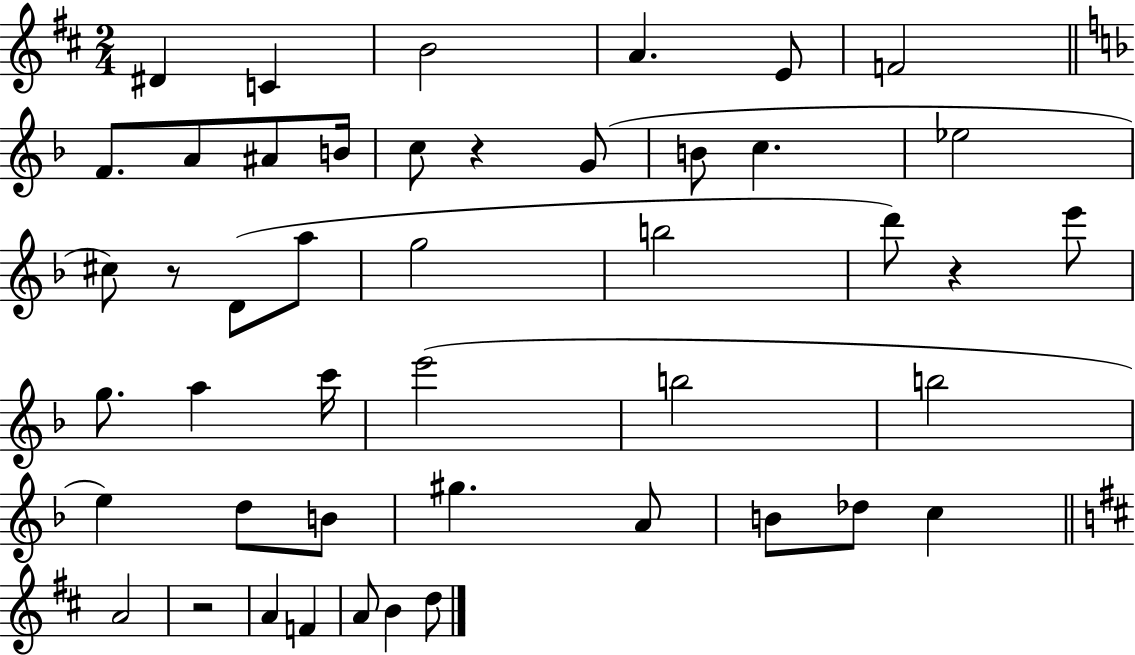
{
  \clef treble
  \numericTimeSignature
  \time 2/4
  \key d \major
  dis'4 c'4 | b'2 | a'4. e'8 | f'2 | \break \bar "||" \break \key f \major f'8. a'8 ais'8 b'16 | c''8 r4 g'8( | b'8 c''4. | ees''2 | \break cis''8) r8 d'8( a''8 | g''2 | b''2 | d'''8) r4 e'''8 | \break g''8. a''4 c'''16 | e'''2( | b''2 | b''2 | \break e''4) d''8 b'8 | gis''4. a'8 | b'8 des''8 c''4 | \bar "||" \break \key d \major a'2 | r2 | a'4 f'4 | a'8 b'4 d''8 | \break \bar "|."
}